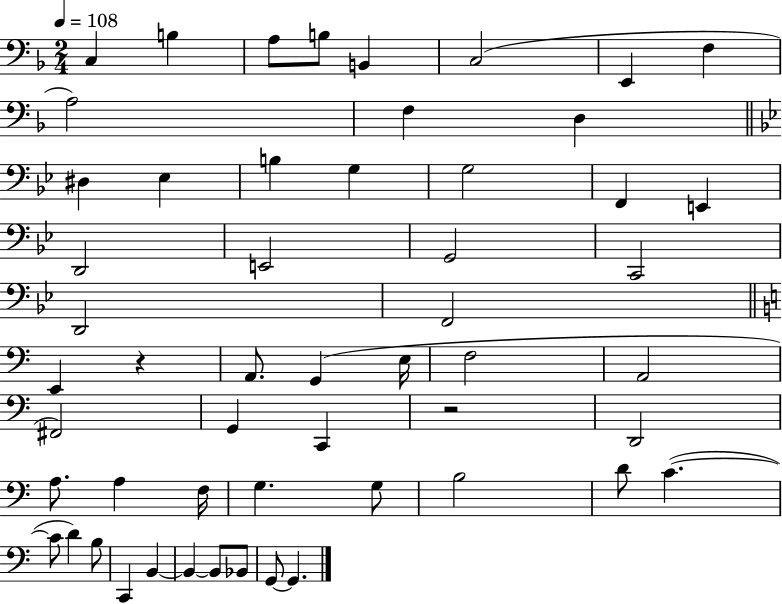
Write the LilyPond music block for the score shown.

{
  \clef bass
  \numericTimeSignature
  \time 2/4
  \key f \major
  \tempo 4 = 108
  c4 b4 | a8 b8 b,4 | c2( | e,4 f4 | \break a2) | f4 d4 | \bar "||" \break \key bes \major dis4 ees4 | b4 g4 | g2 | f,4 e,4 | \break d,2 | e,2 | g,2 | c,2 | \break d,2 | f,2 | \bar "||" \break \key c \major e,4 r4 | a,8. g,4( e16 | f2 | a,2 | \break fis,2) | g,4 c,4 | r2 | d,2 | \break a8. a4 f16 | g4. g8 | b2 | d'8 c'4.~( | \break c'8 d'4) b8 | c,4 b,4~ | b,4~ b,8 bes,8 | g,8~ g,4. | \break \bar "|."
}